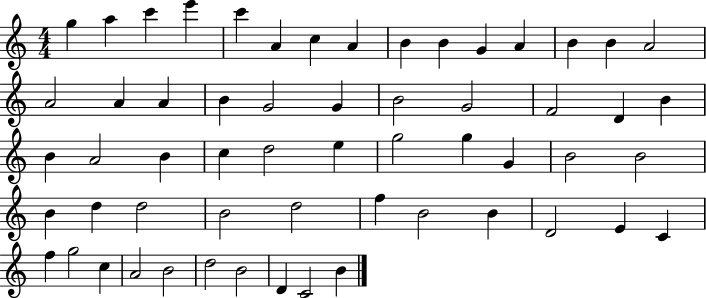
{
  \clef treble
  \numericTimeSignature
  \time 4/4
  \key c \major
  g''4 a''4 c'''4 e'''4 | c'''4 a'4 c''4 a'4 | b'4 b'4 g'4 a'4 | b'4 b'4 a'2 | \break a'2 a'4 a'4 | b'4 g'2 g'4 | b'2 g'2 | f'2 d'4 b'4 | \break b'4 a'2 b'4 | c''4 d''2 e''4 | g''2 g''4 g'4 | b'2 b'2 | \break b'4 d''4 d''2 | b'2 d''2 | f''4 b'2 b'4 | d'2 e'4 c'4 | \break f''4 g''2 c''4 | a'2 b'2 | d''2 b'2 | d'4 c'2 b'4 | \break \bar "|."
}